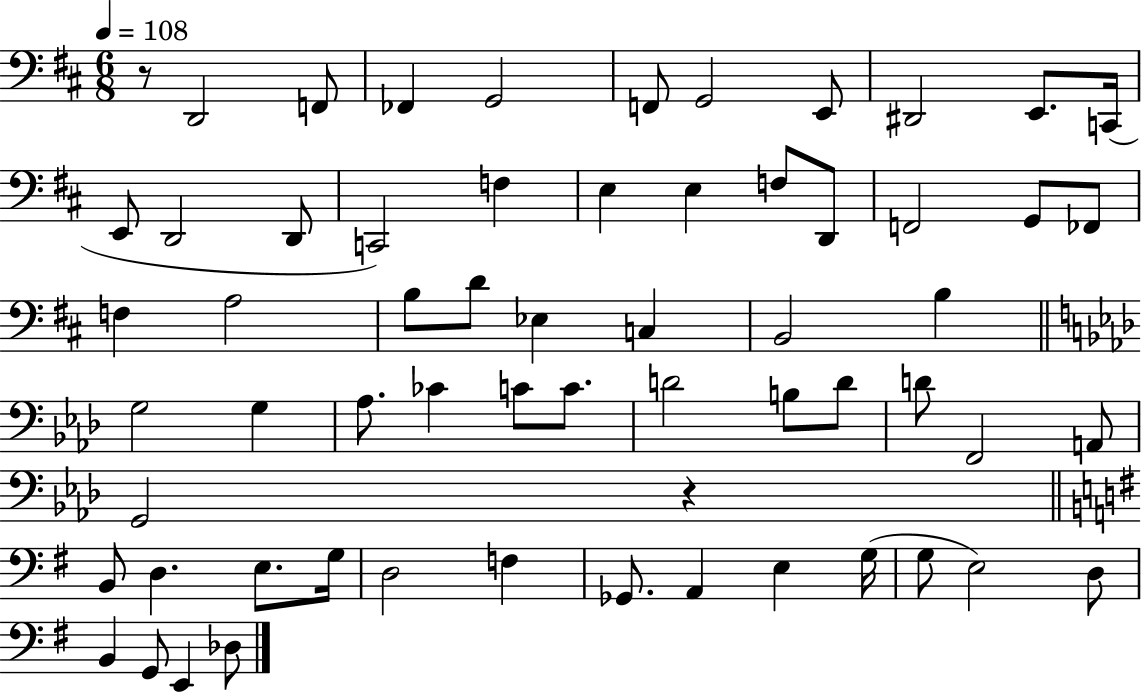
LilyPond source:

{
  \clef bass
  \numericTimeSignature
  \time 6/8
  \key d \major
  \tempo 4 = 108
  r8 d,2 f,8 | fes,4 g,2 | f,8 g,2 e,8 | dis,2 e,8. c,16( | \break e,8 d,2 d,8 | c,2) f4 | e4 e4 f8 d,8 | f,2 g,8 fes,8 | \break f4 a2 | b8 d'8 ees4 c4 | b,2 b4 | \bar "||" \break \key aes \major g2 g4 | aes8. ces'4 c'8 c'8. | d'2 b8 d'8 | d'8 f,2 a,8 | \break g,2 r4 | \bar "||" \break \key e \minor b,8 d4. e8. g16 | d2 f4 | ges,8. a,4 e4 g16( | g8 e2) d8 | \break b,4 g,8 e,4 des8 | \bar "|."
}